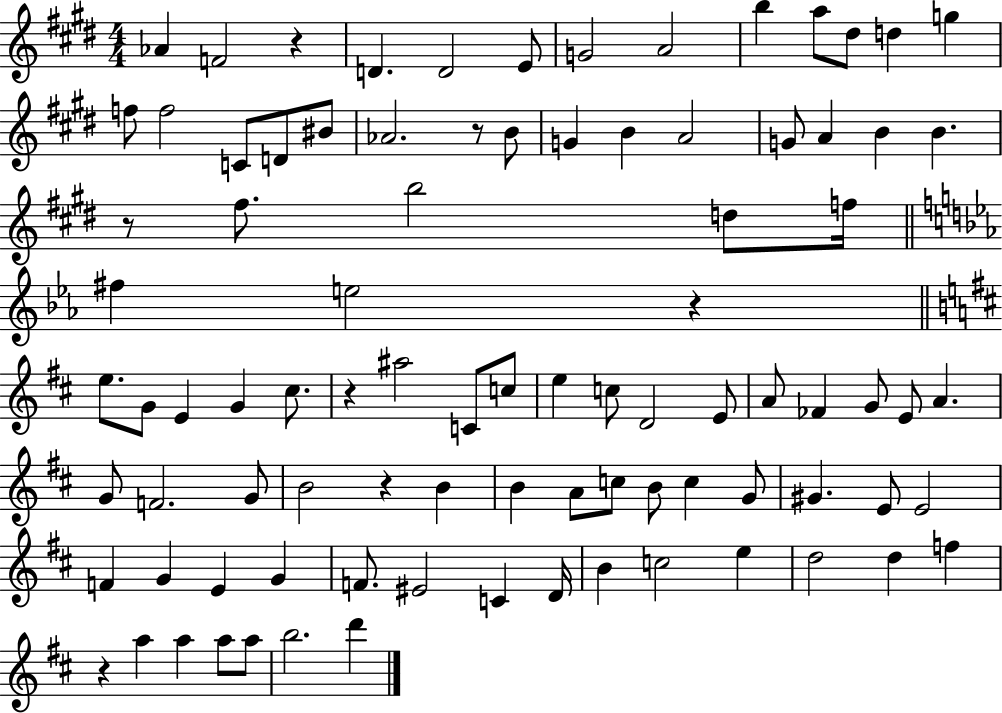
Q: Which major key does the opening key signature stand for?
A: E major